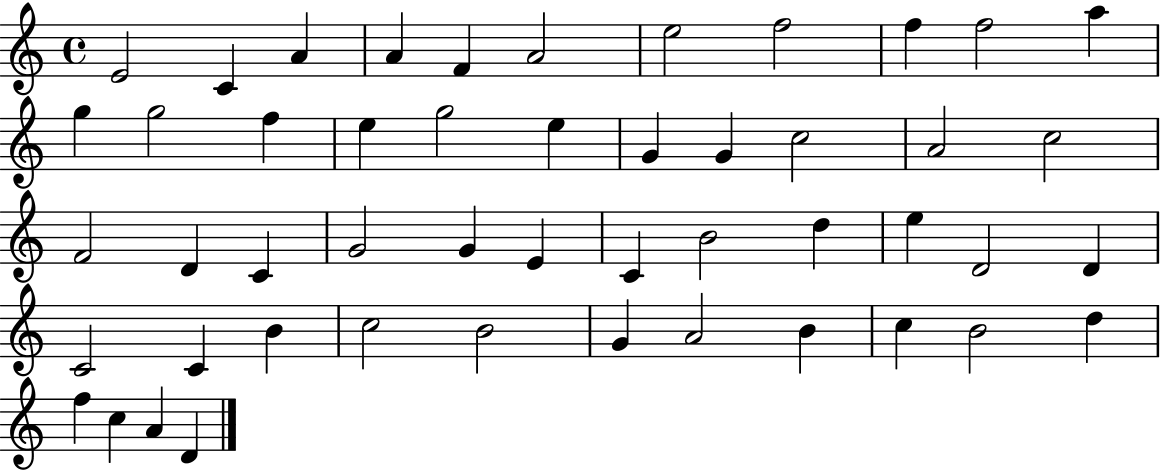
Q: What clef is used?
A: treble